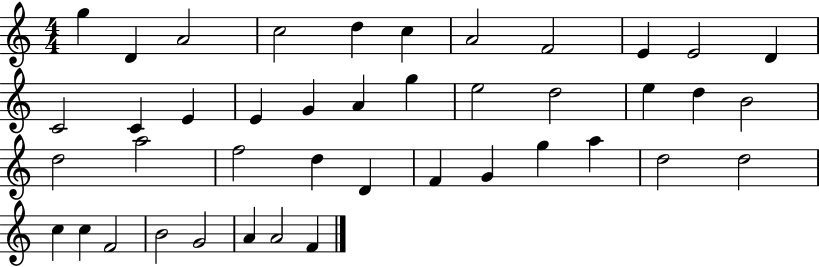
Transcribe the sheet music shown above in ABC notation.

X:1
T:
M:4/4
L:1/8
K:C
g2 D2 A4 | c4 d2 c2 | A4 F4 | E2 E4 D2 |
C4 C2 E2 | E2 G2 A2 g2 | e4 d4 | e2 d2 B4 |
d4 a4 | f4 d2 D2 | F2 G2 g2 a2 | d4 d4 |
c2 c2 F4 | B4 G4 | A2 A4 F2 |]